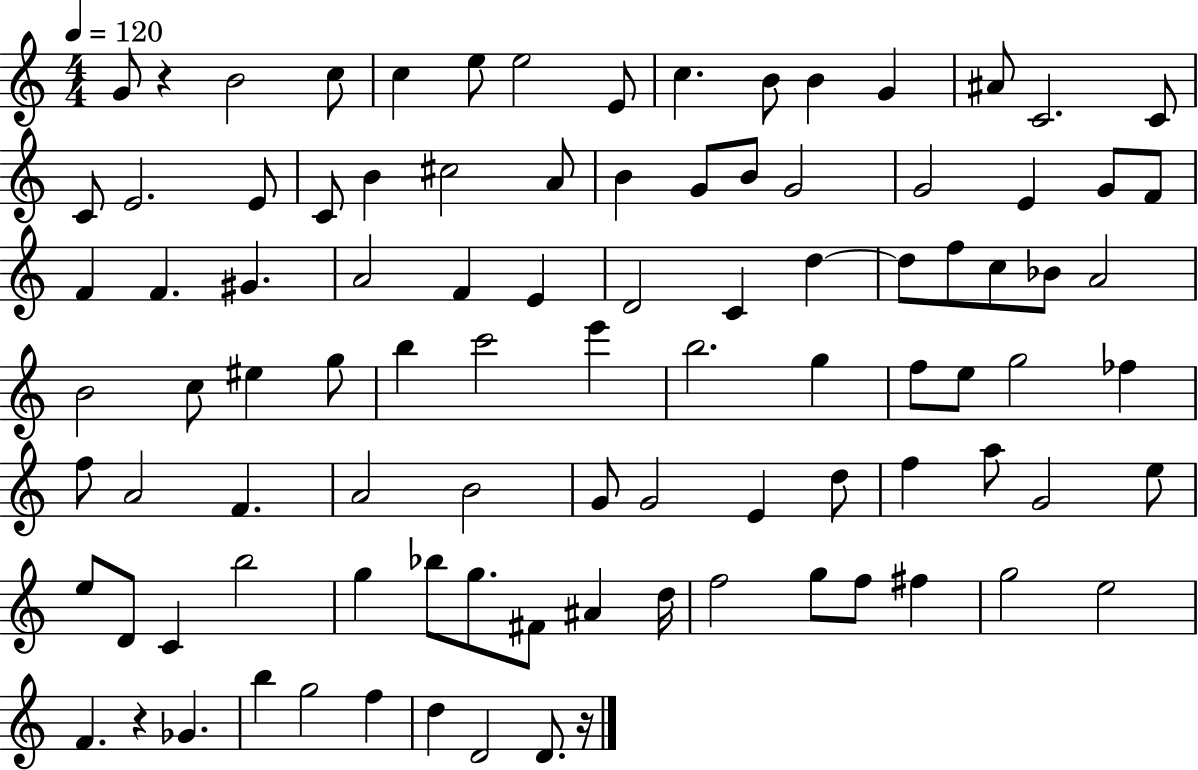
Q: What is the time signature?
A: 4/4